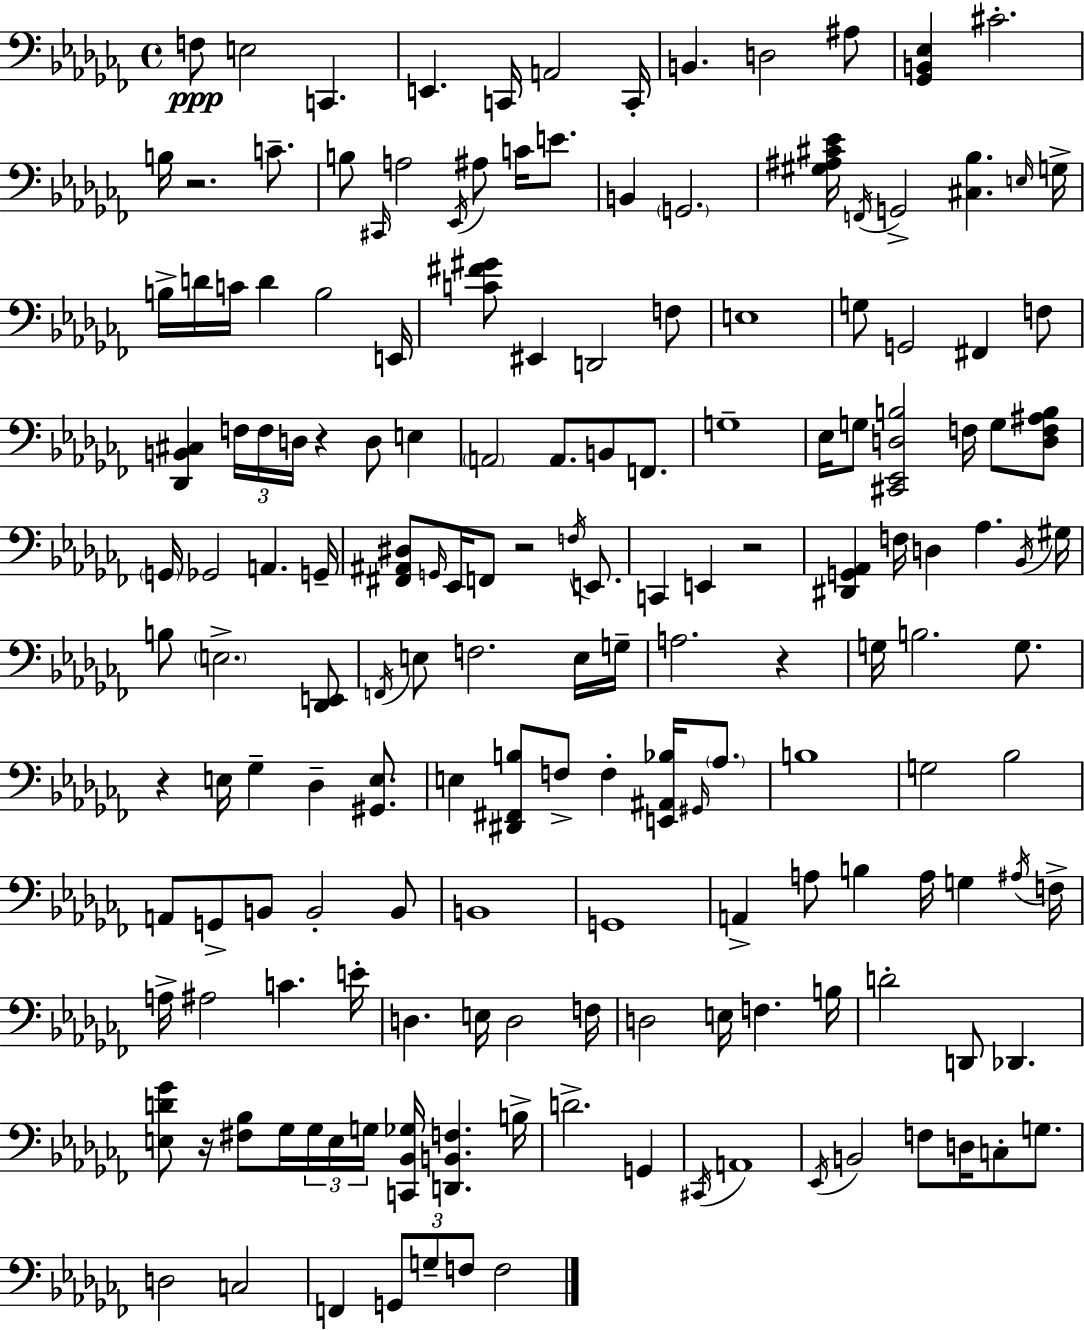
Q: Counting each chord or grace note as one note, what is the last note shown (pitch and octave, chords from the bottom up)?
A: F3